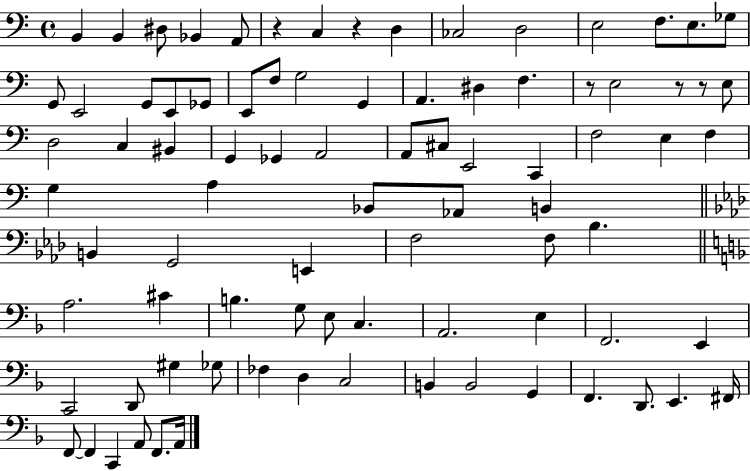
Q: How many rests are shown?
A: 5